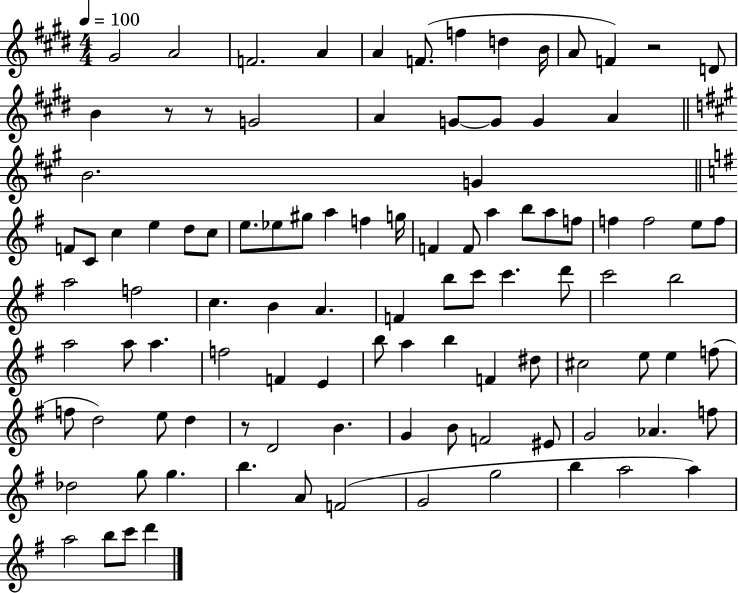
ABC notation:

X:1
T:
M:4/4
L:1/8
Q:1/4=100
K:E
G4 A4 | =F6 A2 | A2 (=F3/2 =f2 =d2 B/2 | A =F2) z4 =D |
B2 z z =G4 | A2 =G- =G =G2 A2 ||
K:A
B6 =G2 ||
K:G
=F C c2 e2 d c | e3/2 _e ^g a2 =f2 =g/2 | =F2 =F a2 b a =f | =f2 =f4 e =f |
a4 =f4 | c3 B2 A3 | =F2 b c' c'3 d' | c'4 b4 |
a4 a a3 | =f4 =F2 E2 | b a2 b2 =F2 ^d | ^c4 e e2 (=f |
=f d4) e d2 | z D4 B3 | G2 B =F4 ^E | G4 _A3 =f |
_d4 g g3 | b3 A (=F4 | G4 g4 | b2 a4 a2) |
a4 b c' d'2 |]